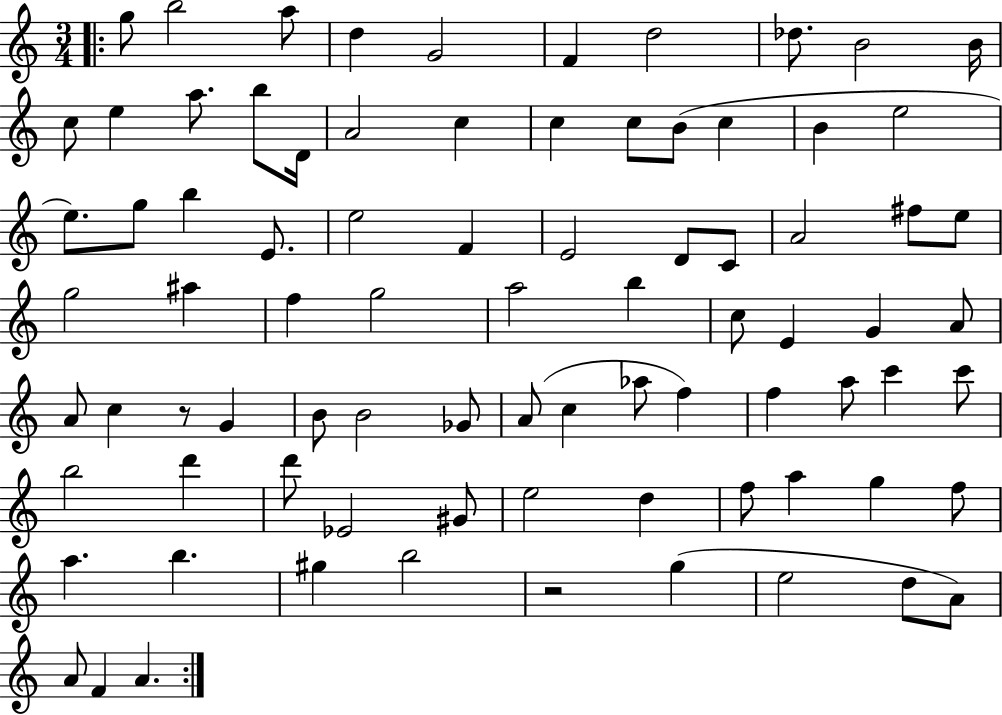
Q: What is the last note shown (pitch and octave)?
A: A4